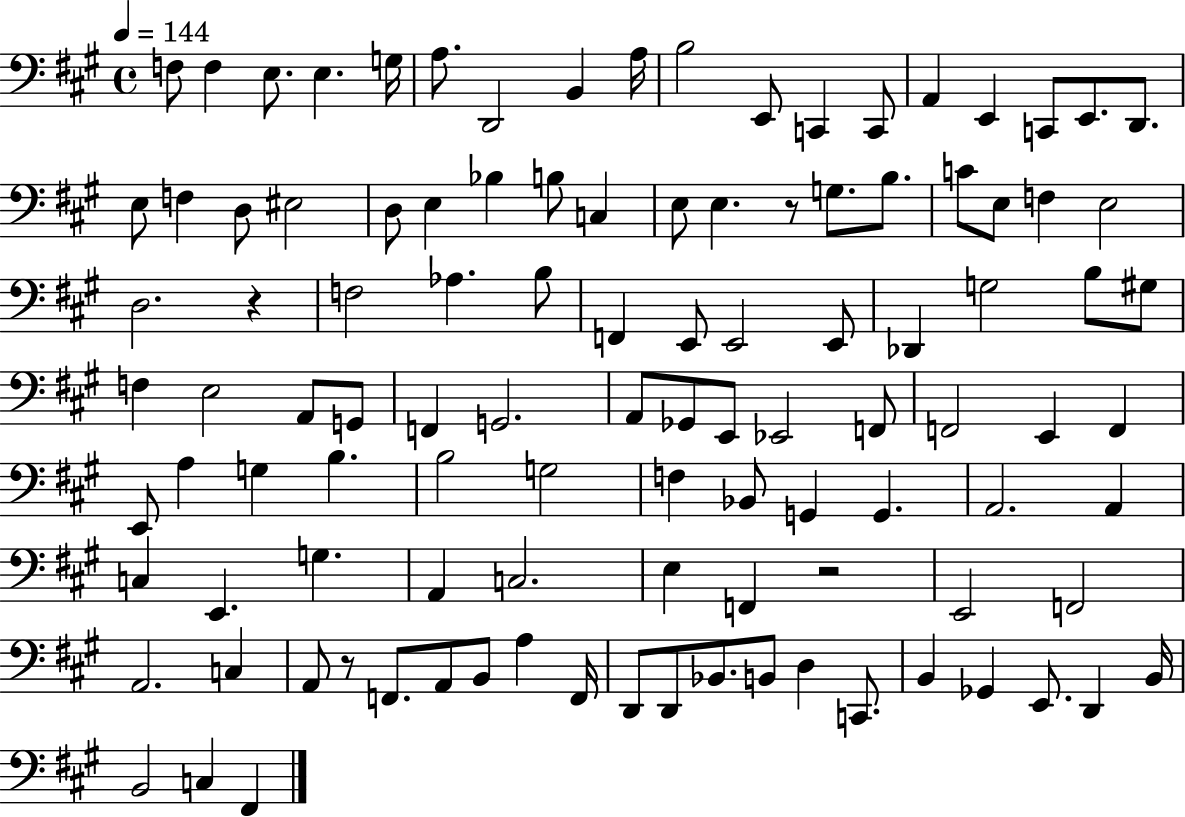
F3/e F3/q E3/e. E3/q. G3/s A3/e. D2/h B2/q A3/s B3/h E2/e C2/q C2/e A2/q E2/q C2/e E2/e. D2/e. E3/e F3/q D3/e E#3/h D3/e E3/q Bb3/q B3/e C3/q E3/e E3/q. R/e G3/e. B3/e. C4/e E3/e F3/q E3/h D3/h. R/q F3/h Ab3/q. B3/e F2/q E2/e E2/h E2/e Db2/q G3/h B3/e G#3/e F3/q E3/h A2/e G2/e F2/q G2/h. A2/e Gb2/e E2/e Eb2/h F2/e F2/h E2/q F2/q E2/e A3/q G3/q B3/q. B3/h G3/h F3/q Bb2/e G2/q G2/q. A2/h. A2/q C3/q E2/q. G3/q. A2/q C3/h. E3/q F2/q R/h E2/h F2/h A2/h. C3/q A2/e R/e F2/e. A2/e B2/e A3/q F2/s D2/e D2/e Bb2/e. B2/e D3/q C2/e. B2/q Gb2/q E2/e. D2/q B2/s B2/h C3/q F#2/q